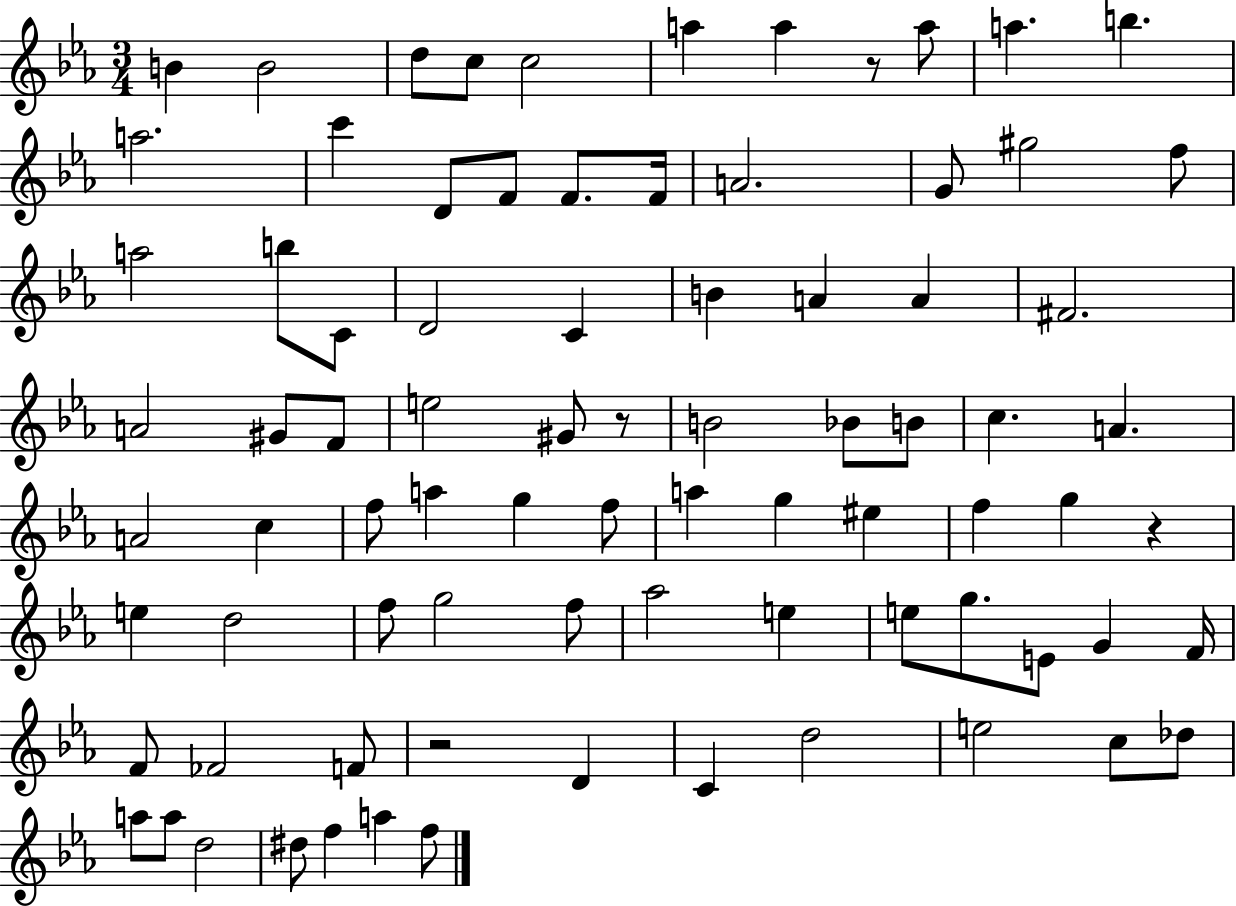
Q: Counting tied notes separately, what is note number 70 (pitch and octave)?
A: C5